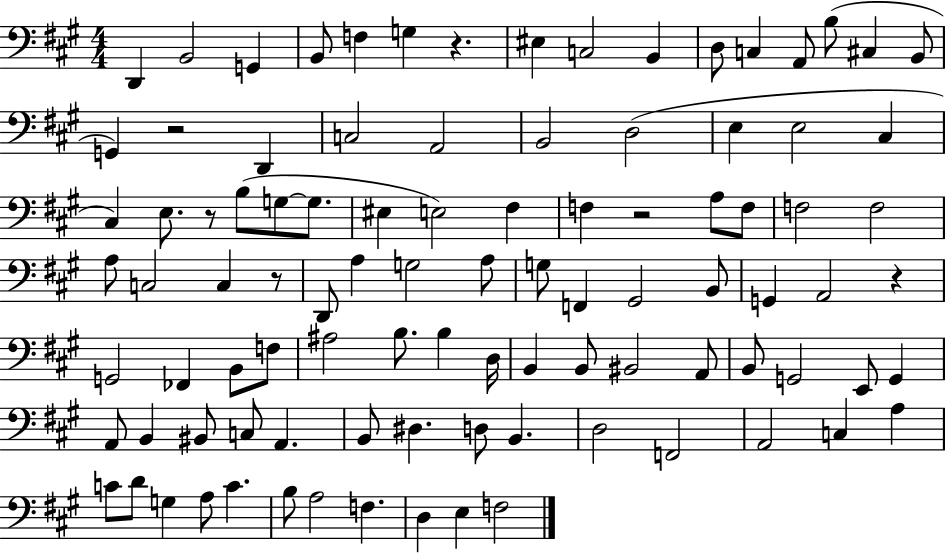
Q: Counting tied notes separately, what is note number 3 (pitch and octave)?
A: G2